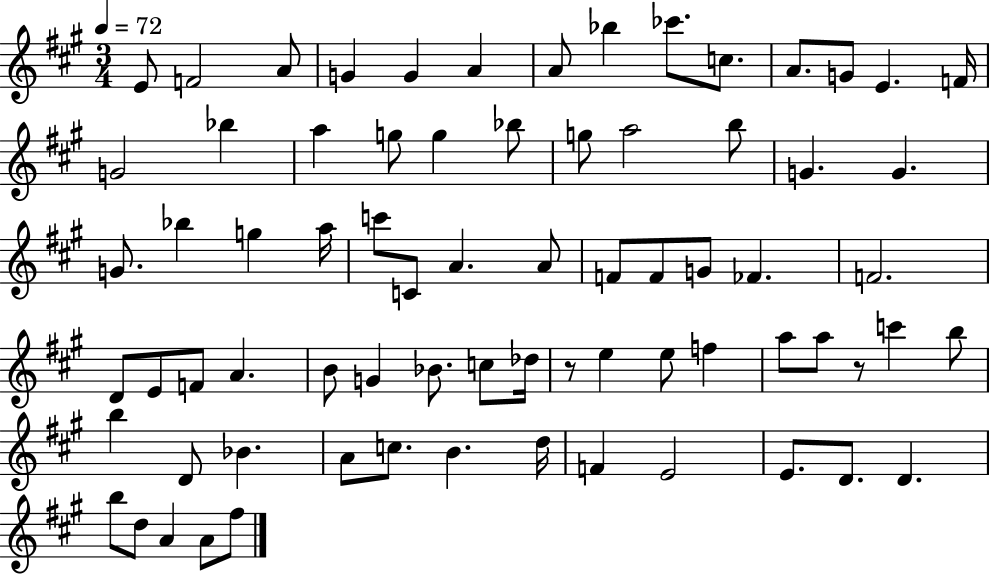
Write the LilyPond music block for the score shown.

{
  \clef treble
  \numericTimeSignature
  \time 3/4
  \key a \major
  \tempo 4 = 72
  e'8 f'2 a'8 | g'4 g'4 a'4 | a'8 bes''4 ces'''8. c''8. | a'8. g'8 e'4. f'16 | \break g'2 bes''4 | a''4 g''8 g''4 bes''8 | g''8 a''2 b''8 | g'4. g'4. | \break g'8. bes''4 g''4 a''16 | c'''8 c'8 a'4. a'8 | f'8 f'8 g'8 fes'4. | f'2. | \break d'8 e'8 f'8 a'4. | b'8 g'4 bes'8. c''8 des''16 | r8 e''4 e''8 f''4 | a''8 a''8 r8 c'''4 b''8 | \break b''4 d'8 bes'4. | a'8 c''8. b'4. d''16 | f'4 e'2 | e'8. d'8. d'4. | \break b''8 d''8 a'4 a'8 fis''8 | \bar "|."
}